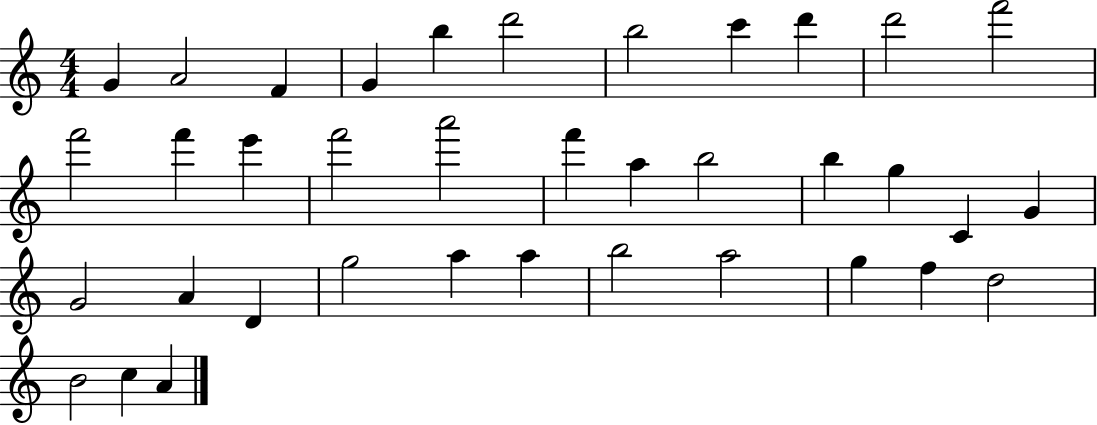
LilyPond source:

{
  \clef treble
  \numericTimeSignature
  \time 4/4
  \key c \major
  g'4 a'2 f'4 | g'4 b''4 d'''2 | b''2 c'''4 d'''4 | d'''2 f'''2 | \break f'''2 f'''4 e'''4 | f'''2 a'''2 | f'''4 a''4 b''2 | b''4 g''4 c'4 g'4 | \break g'2 a'4 d'4 | g''2 a''4 a''4 | b''2 a''2 | g''4 f''4 d''2 | \break b'2 c''4 a'4 | \bar "|."
}